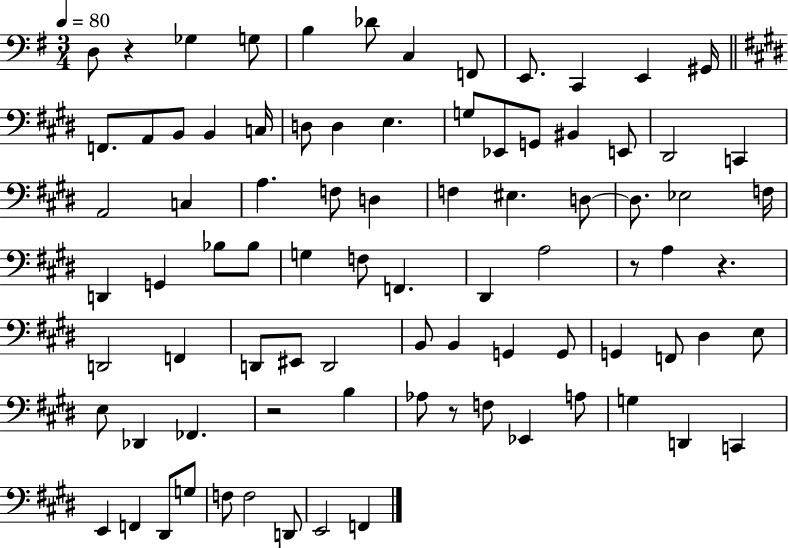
D3/e R/q Gb3/q G3/e B3/q Db4/e C3/q F2/e E2/e. C2/q E2/q G#2/s F2/e. A2/e B2/e B2/q C3/s D3/e D3/q E3/q. G3/e Eb2/e G2/e B#2/q E2/e D#2/h C2/q A2/h C3/q A3/q. F3/e D3/q F3/q E#3/q. D3/e D3/e. Eb3/h F3/s D2/q G2/q Bb3/e Bb3/e G3/q F3/e F2/q. D#2/q A3/h R/e A3/q R/q. D2/h F2/q D2/e E#2/e D2/h B2/e B2/q G2/q G2/e G2/q F2/e D#3/q E3/e E3/e Db2/q Fb2/q. R/h B3/q Ab3/e R/e F3/e Eb2/q A3/e G3/q D2/q C2/q E2/q F2/q D#2/e G3/e F3/e F3/h D2/e E2/h F2/q